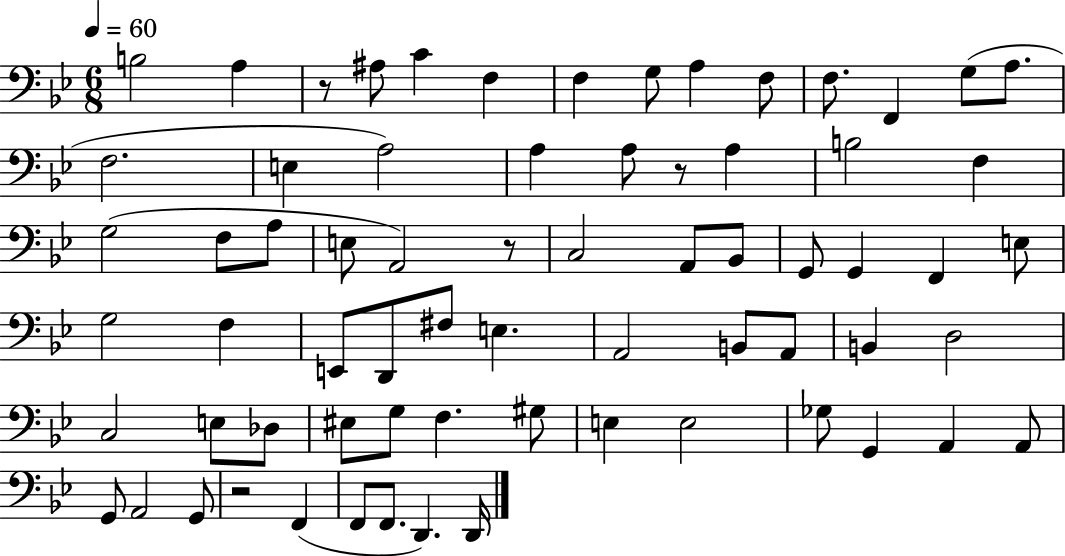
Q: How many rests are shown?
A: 4